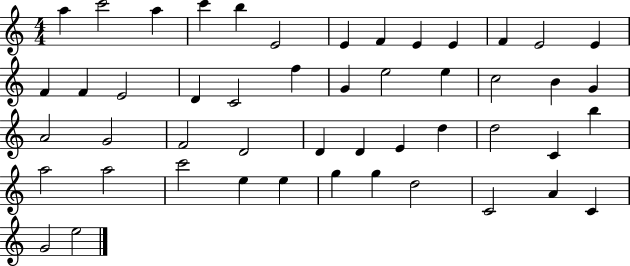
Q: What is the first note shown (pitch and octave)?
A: A5